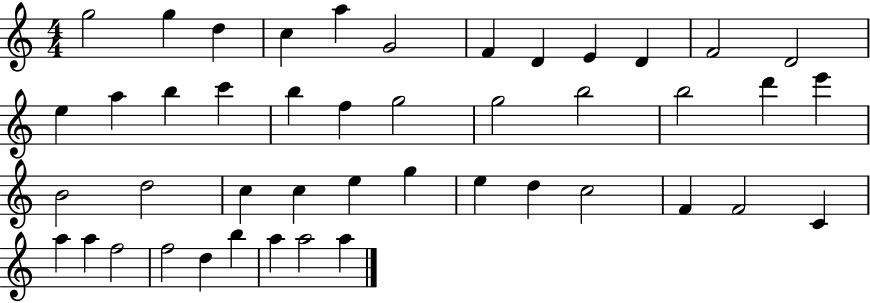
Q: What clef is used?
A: treble